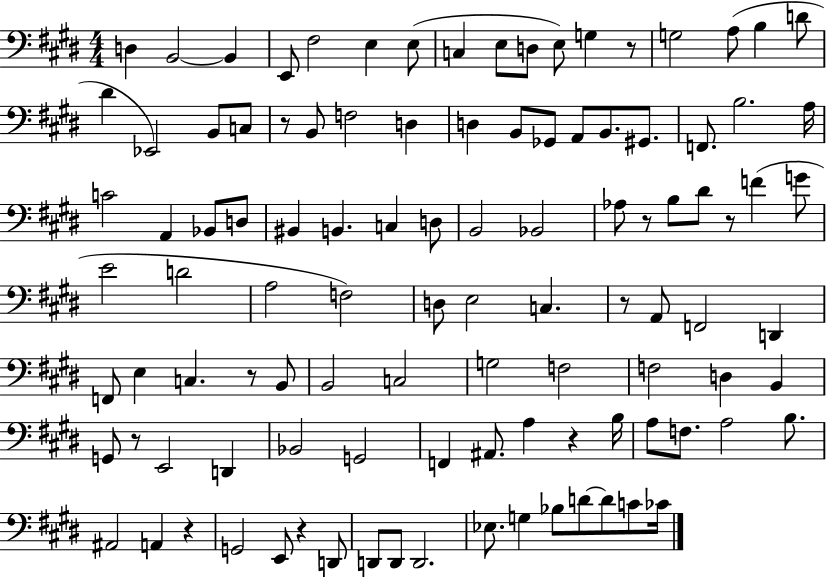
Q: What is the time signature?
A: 4/4